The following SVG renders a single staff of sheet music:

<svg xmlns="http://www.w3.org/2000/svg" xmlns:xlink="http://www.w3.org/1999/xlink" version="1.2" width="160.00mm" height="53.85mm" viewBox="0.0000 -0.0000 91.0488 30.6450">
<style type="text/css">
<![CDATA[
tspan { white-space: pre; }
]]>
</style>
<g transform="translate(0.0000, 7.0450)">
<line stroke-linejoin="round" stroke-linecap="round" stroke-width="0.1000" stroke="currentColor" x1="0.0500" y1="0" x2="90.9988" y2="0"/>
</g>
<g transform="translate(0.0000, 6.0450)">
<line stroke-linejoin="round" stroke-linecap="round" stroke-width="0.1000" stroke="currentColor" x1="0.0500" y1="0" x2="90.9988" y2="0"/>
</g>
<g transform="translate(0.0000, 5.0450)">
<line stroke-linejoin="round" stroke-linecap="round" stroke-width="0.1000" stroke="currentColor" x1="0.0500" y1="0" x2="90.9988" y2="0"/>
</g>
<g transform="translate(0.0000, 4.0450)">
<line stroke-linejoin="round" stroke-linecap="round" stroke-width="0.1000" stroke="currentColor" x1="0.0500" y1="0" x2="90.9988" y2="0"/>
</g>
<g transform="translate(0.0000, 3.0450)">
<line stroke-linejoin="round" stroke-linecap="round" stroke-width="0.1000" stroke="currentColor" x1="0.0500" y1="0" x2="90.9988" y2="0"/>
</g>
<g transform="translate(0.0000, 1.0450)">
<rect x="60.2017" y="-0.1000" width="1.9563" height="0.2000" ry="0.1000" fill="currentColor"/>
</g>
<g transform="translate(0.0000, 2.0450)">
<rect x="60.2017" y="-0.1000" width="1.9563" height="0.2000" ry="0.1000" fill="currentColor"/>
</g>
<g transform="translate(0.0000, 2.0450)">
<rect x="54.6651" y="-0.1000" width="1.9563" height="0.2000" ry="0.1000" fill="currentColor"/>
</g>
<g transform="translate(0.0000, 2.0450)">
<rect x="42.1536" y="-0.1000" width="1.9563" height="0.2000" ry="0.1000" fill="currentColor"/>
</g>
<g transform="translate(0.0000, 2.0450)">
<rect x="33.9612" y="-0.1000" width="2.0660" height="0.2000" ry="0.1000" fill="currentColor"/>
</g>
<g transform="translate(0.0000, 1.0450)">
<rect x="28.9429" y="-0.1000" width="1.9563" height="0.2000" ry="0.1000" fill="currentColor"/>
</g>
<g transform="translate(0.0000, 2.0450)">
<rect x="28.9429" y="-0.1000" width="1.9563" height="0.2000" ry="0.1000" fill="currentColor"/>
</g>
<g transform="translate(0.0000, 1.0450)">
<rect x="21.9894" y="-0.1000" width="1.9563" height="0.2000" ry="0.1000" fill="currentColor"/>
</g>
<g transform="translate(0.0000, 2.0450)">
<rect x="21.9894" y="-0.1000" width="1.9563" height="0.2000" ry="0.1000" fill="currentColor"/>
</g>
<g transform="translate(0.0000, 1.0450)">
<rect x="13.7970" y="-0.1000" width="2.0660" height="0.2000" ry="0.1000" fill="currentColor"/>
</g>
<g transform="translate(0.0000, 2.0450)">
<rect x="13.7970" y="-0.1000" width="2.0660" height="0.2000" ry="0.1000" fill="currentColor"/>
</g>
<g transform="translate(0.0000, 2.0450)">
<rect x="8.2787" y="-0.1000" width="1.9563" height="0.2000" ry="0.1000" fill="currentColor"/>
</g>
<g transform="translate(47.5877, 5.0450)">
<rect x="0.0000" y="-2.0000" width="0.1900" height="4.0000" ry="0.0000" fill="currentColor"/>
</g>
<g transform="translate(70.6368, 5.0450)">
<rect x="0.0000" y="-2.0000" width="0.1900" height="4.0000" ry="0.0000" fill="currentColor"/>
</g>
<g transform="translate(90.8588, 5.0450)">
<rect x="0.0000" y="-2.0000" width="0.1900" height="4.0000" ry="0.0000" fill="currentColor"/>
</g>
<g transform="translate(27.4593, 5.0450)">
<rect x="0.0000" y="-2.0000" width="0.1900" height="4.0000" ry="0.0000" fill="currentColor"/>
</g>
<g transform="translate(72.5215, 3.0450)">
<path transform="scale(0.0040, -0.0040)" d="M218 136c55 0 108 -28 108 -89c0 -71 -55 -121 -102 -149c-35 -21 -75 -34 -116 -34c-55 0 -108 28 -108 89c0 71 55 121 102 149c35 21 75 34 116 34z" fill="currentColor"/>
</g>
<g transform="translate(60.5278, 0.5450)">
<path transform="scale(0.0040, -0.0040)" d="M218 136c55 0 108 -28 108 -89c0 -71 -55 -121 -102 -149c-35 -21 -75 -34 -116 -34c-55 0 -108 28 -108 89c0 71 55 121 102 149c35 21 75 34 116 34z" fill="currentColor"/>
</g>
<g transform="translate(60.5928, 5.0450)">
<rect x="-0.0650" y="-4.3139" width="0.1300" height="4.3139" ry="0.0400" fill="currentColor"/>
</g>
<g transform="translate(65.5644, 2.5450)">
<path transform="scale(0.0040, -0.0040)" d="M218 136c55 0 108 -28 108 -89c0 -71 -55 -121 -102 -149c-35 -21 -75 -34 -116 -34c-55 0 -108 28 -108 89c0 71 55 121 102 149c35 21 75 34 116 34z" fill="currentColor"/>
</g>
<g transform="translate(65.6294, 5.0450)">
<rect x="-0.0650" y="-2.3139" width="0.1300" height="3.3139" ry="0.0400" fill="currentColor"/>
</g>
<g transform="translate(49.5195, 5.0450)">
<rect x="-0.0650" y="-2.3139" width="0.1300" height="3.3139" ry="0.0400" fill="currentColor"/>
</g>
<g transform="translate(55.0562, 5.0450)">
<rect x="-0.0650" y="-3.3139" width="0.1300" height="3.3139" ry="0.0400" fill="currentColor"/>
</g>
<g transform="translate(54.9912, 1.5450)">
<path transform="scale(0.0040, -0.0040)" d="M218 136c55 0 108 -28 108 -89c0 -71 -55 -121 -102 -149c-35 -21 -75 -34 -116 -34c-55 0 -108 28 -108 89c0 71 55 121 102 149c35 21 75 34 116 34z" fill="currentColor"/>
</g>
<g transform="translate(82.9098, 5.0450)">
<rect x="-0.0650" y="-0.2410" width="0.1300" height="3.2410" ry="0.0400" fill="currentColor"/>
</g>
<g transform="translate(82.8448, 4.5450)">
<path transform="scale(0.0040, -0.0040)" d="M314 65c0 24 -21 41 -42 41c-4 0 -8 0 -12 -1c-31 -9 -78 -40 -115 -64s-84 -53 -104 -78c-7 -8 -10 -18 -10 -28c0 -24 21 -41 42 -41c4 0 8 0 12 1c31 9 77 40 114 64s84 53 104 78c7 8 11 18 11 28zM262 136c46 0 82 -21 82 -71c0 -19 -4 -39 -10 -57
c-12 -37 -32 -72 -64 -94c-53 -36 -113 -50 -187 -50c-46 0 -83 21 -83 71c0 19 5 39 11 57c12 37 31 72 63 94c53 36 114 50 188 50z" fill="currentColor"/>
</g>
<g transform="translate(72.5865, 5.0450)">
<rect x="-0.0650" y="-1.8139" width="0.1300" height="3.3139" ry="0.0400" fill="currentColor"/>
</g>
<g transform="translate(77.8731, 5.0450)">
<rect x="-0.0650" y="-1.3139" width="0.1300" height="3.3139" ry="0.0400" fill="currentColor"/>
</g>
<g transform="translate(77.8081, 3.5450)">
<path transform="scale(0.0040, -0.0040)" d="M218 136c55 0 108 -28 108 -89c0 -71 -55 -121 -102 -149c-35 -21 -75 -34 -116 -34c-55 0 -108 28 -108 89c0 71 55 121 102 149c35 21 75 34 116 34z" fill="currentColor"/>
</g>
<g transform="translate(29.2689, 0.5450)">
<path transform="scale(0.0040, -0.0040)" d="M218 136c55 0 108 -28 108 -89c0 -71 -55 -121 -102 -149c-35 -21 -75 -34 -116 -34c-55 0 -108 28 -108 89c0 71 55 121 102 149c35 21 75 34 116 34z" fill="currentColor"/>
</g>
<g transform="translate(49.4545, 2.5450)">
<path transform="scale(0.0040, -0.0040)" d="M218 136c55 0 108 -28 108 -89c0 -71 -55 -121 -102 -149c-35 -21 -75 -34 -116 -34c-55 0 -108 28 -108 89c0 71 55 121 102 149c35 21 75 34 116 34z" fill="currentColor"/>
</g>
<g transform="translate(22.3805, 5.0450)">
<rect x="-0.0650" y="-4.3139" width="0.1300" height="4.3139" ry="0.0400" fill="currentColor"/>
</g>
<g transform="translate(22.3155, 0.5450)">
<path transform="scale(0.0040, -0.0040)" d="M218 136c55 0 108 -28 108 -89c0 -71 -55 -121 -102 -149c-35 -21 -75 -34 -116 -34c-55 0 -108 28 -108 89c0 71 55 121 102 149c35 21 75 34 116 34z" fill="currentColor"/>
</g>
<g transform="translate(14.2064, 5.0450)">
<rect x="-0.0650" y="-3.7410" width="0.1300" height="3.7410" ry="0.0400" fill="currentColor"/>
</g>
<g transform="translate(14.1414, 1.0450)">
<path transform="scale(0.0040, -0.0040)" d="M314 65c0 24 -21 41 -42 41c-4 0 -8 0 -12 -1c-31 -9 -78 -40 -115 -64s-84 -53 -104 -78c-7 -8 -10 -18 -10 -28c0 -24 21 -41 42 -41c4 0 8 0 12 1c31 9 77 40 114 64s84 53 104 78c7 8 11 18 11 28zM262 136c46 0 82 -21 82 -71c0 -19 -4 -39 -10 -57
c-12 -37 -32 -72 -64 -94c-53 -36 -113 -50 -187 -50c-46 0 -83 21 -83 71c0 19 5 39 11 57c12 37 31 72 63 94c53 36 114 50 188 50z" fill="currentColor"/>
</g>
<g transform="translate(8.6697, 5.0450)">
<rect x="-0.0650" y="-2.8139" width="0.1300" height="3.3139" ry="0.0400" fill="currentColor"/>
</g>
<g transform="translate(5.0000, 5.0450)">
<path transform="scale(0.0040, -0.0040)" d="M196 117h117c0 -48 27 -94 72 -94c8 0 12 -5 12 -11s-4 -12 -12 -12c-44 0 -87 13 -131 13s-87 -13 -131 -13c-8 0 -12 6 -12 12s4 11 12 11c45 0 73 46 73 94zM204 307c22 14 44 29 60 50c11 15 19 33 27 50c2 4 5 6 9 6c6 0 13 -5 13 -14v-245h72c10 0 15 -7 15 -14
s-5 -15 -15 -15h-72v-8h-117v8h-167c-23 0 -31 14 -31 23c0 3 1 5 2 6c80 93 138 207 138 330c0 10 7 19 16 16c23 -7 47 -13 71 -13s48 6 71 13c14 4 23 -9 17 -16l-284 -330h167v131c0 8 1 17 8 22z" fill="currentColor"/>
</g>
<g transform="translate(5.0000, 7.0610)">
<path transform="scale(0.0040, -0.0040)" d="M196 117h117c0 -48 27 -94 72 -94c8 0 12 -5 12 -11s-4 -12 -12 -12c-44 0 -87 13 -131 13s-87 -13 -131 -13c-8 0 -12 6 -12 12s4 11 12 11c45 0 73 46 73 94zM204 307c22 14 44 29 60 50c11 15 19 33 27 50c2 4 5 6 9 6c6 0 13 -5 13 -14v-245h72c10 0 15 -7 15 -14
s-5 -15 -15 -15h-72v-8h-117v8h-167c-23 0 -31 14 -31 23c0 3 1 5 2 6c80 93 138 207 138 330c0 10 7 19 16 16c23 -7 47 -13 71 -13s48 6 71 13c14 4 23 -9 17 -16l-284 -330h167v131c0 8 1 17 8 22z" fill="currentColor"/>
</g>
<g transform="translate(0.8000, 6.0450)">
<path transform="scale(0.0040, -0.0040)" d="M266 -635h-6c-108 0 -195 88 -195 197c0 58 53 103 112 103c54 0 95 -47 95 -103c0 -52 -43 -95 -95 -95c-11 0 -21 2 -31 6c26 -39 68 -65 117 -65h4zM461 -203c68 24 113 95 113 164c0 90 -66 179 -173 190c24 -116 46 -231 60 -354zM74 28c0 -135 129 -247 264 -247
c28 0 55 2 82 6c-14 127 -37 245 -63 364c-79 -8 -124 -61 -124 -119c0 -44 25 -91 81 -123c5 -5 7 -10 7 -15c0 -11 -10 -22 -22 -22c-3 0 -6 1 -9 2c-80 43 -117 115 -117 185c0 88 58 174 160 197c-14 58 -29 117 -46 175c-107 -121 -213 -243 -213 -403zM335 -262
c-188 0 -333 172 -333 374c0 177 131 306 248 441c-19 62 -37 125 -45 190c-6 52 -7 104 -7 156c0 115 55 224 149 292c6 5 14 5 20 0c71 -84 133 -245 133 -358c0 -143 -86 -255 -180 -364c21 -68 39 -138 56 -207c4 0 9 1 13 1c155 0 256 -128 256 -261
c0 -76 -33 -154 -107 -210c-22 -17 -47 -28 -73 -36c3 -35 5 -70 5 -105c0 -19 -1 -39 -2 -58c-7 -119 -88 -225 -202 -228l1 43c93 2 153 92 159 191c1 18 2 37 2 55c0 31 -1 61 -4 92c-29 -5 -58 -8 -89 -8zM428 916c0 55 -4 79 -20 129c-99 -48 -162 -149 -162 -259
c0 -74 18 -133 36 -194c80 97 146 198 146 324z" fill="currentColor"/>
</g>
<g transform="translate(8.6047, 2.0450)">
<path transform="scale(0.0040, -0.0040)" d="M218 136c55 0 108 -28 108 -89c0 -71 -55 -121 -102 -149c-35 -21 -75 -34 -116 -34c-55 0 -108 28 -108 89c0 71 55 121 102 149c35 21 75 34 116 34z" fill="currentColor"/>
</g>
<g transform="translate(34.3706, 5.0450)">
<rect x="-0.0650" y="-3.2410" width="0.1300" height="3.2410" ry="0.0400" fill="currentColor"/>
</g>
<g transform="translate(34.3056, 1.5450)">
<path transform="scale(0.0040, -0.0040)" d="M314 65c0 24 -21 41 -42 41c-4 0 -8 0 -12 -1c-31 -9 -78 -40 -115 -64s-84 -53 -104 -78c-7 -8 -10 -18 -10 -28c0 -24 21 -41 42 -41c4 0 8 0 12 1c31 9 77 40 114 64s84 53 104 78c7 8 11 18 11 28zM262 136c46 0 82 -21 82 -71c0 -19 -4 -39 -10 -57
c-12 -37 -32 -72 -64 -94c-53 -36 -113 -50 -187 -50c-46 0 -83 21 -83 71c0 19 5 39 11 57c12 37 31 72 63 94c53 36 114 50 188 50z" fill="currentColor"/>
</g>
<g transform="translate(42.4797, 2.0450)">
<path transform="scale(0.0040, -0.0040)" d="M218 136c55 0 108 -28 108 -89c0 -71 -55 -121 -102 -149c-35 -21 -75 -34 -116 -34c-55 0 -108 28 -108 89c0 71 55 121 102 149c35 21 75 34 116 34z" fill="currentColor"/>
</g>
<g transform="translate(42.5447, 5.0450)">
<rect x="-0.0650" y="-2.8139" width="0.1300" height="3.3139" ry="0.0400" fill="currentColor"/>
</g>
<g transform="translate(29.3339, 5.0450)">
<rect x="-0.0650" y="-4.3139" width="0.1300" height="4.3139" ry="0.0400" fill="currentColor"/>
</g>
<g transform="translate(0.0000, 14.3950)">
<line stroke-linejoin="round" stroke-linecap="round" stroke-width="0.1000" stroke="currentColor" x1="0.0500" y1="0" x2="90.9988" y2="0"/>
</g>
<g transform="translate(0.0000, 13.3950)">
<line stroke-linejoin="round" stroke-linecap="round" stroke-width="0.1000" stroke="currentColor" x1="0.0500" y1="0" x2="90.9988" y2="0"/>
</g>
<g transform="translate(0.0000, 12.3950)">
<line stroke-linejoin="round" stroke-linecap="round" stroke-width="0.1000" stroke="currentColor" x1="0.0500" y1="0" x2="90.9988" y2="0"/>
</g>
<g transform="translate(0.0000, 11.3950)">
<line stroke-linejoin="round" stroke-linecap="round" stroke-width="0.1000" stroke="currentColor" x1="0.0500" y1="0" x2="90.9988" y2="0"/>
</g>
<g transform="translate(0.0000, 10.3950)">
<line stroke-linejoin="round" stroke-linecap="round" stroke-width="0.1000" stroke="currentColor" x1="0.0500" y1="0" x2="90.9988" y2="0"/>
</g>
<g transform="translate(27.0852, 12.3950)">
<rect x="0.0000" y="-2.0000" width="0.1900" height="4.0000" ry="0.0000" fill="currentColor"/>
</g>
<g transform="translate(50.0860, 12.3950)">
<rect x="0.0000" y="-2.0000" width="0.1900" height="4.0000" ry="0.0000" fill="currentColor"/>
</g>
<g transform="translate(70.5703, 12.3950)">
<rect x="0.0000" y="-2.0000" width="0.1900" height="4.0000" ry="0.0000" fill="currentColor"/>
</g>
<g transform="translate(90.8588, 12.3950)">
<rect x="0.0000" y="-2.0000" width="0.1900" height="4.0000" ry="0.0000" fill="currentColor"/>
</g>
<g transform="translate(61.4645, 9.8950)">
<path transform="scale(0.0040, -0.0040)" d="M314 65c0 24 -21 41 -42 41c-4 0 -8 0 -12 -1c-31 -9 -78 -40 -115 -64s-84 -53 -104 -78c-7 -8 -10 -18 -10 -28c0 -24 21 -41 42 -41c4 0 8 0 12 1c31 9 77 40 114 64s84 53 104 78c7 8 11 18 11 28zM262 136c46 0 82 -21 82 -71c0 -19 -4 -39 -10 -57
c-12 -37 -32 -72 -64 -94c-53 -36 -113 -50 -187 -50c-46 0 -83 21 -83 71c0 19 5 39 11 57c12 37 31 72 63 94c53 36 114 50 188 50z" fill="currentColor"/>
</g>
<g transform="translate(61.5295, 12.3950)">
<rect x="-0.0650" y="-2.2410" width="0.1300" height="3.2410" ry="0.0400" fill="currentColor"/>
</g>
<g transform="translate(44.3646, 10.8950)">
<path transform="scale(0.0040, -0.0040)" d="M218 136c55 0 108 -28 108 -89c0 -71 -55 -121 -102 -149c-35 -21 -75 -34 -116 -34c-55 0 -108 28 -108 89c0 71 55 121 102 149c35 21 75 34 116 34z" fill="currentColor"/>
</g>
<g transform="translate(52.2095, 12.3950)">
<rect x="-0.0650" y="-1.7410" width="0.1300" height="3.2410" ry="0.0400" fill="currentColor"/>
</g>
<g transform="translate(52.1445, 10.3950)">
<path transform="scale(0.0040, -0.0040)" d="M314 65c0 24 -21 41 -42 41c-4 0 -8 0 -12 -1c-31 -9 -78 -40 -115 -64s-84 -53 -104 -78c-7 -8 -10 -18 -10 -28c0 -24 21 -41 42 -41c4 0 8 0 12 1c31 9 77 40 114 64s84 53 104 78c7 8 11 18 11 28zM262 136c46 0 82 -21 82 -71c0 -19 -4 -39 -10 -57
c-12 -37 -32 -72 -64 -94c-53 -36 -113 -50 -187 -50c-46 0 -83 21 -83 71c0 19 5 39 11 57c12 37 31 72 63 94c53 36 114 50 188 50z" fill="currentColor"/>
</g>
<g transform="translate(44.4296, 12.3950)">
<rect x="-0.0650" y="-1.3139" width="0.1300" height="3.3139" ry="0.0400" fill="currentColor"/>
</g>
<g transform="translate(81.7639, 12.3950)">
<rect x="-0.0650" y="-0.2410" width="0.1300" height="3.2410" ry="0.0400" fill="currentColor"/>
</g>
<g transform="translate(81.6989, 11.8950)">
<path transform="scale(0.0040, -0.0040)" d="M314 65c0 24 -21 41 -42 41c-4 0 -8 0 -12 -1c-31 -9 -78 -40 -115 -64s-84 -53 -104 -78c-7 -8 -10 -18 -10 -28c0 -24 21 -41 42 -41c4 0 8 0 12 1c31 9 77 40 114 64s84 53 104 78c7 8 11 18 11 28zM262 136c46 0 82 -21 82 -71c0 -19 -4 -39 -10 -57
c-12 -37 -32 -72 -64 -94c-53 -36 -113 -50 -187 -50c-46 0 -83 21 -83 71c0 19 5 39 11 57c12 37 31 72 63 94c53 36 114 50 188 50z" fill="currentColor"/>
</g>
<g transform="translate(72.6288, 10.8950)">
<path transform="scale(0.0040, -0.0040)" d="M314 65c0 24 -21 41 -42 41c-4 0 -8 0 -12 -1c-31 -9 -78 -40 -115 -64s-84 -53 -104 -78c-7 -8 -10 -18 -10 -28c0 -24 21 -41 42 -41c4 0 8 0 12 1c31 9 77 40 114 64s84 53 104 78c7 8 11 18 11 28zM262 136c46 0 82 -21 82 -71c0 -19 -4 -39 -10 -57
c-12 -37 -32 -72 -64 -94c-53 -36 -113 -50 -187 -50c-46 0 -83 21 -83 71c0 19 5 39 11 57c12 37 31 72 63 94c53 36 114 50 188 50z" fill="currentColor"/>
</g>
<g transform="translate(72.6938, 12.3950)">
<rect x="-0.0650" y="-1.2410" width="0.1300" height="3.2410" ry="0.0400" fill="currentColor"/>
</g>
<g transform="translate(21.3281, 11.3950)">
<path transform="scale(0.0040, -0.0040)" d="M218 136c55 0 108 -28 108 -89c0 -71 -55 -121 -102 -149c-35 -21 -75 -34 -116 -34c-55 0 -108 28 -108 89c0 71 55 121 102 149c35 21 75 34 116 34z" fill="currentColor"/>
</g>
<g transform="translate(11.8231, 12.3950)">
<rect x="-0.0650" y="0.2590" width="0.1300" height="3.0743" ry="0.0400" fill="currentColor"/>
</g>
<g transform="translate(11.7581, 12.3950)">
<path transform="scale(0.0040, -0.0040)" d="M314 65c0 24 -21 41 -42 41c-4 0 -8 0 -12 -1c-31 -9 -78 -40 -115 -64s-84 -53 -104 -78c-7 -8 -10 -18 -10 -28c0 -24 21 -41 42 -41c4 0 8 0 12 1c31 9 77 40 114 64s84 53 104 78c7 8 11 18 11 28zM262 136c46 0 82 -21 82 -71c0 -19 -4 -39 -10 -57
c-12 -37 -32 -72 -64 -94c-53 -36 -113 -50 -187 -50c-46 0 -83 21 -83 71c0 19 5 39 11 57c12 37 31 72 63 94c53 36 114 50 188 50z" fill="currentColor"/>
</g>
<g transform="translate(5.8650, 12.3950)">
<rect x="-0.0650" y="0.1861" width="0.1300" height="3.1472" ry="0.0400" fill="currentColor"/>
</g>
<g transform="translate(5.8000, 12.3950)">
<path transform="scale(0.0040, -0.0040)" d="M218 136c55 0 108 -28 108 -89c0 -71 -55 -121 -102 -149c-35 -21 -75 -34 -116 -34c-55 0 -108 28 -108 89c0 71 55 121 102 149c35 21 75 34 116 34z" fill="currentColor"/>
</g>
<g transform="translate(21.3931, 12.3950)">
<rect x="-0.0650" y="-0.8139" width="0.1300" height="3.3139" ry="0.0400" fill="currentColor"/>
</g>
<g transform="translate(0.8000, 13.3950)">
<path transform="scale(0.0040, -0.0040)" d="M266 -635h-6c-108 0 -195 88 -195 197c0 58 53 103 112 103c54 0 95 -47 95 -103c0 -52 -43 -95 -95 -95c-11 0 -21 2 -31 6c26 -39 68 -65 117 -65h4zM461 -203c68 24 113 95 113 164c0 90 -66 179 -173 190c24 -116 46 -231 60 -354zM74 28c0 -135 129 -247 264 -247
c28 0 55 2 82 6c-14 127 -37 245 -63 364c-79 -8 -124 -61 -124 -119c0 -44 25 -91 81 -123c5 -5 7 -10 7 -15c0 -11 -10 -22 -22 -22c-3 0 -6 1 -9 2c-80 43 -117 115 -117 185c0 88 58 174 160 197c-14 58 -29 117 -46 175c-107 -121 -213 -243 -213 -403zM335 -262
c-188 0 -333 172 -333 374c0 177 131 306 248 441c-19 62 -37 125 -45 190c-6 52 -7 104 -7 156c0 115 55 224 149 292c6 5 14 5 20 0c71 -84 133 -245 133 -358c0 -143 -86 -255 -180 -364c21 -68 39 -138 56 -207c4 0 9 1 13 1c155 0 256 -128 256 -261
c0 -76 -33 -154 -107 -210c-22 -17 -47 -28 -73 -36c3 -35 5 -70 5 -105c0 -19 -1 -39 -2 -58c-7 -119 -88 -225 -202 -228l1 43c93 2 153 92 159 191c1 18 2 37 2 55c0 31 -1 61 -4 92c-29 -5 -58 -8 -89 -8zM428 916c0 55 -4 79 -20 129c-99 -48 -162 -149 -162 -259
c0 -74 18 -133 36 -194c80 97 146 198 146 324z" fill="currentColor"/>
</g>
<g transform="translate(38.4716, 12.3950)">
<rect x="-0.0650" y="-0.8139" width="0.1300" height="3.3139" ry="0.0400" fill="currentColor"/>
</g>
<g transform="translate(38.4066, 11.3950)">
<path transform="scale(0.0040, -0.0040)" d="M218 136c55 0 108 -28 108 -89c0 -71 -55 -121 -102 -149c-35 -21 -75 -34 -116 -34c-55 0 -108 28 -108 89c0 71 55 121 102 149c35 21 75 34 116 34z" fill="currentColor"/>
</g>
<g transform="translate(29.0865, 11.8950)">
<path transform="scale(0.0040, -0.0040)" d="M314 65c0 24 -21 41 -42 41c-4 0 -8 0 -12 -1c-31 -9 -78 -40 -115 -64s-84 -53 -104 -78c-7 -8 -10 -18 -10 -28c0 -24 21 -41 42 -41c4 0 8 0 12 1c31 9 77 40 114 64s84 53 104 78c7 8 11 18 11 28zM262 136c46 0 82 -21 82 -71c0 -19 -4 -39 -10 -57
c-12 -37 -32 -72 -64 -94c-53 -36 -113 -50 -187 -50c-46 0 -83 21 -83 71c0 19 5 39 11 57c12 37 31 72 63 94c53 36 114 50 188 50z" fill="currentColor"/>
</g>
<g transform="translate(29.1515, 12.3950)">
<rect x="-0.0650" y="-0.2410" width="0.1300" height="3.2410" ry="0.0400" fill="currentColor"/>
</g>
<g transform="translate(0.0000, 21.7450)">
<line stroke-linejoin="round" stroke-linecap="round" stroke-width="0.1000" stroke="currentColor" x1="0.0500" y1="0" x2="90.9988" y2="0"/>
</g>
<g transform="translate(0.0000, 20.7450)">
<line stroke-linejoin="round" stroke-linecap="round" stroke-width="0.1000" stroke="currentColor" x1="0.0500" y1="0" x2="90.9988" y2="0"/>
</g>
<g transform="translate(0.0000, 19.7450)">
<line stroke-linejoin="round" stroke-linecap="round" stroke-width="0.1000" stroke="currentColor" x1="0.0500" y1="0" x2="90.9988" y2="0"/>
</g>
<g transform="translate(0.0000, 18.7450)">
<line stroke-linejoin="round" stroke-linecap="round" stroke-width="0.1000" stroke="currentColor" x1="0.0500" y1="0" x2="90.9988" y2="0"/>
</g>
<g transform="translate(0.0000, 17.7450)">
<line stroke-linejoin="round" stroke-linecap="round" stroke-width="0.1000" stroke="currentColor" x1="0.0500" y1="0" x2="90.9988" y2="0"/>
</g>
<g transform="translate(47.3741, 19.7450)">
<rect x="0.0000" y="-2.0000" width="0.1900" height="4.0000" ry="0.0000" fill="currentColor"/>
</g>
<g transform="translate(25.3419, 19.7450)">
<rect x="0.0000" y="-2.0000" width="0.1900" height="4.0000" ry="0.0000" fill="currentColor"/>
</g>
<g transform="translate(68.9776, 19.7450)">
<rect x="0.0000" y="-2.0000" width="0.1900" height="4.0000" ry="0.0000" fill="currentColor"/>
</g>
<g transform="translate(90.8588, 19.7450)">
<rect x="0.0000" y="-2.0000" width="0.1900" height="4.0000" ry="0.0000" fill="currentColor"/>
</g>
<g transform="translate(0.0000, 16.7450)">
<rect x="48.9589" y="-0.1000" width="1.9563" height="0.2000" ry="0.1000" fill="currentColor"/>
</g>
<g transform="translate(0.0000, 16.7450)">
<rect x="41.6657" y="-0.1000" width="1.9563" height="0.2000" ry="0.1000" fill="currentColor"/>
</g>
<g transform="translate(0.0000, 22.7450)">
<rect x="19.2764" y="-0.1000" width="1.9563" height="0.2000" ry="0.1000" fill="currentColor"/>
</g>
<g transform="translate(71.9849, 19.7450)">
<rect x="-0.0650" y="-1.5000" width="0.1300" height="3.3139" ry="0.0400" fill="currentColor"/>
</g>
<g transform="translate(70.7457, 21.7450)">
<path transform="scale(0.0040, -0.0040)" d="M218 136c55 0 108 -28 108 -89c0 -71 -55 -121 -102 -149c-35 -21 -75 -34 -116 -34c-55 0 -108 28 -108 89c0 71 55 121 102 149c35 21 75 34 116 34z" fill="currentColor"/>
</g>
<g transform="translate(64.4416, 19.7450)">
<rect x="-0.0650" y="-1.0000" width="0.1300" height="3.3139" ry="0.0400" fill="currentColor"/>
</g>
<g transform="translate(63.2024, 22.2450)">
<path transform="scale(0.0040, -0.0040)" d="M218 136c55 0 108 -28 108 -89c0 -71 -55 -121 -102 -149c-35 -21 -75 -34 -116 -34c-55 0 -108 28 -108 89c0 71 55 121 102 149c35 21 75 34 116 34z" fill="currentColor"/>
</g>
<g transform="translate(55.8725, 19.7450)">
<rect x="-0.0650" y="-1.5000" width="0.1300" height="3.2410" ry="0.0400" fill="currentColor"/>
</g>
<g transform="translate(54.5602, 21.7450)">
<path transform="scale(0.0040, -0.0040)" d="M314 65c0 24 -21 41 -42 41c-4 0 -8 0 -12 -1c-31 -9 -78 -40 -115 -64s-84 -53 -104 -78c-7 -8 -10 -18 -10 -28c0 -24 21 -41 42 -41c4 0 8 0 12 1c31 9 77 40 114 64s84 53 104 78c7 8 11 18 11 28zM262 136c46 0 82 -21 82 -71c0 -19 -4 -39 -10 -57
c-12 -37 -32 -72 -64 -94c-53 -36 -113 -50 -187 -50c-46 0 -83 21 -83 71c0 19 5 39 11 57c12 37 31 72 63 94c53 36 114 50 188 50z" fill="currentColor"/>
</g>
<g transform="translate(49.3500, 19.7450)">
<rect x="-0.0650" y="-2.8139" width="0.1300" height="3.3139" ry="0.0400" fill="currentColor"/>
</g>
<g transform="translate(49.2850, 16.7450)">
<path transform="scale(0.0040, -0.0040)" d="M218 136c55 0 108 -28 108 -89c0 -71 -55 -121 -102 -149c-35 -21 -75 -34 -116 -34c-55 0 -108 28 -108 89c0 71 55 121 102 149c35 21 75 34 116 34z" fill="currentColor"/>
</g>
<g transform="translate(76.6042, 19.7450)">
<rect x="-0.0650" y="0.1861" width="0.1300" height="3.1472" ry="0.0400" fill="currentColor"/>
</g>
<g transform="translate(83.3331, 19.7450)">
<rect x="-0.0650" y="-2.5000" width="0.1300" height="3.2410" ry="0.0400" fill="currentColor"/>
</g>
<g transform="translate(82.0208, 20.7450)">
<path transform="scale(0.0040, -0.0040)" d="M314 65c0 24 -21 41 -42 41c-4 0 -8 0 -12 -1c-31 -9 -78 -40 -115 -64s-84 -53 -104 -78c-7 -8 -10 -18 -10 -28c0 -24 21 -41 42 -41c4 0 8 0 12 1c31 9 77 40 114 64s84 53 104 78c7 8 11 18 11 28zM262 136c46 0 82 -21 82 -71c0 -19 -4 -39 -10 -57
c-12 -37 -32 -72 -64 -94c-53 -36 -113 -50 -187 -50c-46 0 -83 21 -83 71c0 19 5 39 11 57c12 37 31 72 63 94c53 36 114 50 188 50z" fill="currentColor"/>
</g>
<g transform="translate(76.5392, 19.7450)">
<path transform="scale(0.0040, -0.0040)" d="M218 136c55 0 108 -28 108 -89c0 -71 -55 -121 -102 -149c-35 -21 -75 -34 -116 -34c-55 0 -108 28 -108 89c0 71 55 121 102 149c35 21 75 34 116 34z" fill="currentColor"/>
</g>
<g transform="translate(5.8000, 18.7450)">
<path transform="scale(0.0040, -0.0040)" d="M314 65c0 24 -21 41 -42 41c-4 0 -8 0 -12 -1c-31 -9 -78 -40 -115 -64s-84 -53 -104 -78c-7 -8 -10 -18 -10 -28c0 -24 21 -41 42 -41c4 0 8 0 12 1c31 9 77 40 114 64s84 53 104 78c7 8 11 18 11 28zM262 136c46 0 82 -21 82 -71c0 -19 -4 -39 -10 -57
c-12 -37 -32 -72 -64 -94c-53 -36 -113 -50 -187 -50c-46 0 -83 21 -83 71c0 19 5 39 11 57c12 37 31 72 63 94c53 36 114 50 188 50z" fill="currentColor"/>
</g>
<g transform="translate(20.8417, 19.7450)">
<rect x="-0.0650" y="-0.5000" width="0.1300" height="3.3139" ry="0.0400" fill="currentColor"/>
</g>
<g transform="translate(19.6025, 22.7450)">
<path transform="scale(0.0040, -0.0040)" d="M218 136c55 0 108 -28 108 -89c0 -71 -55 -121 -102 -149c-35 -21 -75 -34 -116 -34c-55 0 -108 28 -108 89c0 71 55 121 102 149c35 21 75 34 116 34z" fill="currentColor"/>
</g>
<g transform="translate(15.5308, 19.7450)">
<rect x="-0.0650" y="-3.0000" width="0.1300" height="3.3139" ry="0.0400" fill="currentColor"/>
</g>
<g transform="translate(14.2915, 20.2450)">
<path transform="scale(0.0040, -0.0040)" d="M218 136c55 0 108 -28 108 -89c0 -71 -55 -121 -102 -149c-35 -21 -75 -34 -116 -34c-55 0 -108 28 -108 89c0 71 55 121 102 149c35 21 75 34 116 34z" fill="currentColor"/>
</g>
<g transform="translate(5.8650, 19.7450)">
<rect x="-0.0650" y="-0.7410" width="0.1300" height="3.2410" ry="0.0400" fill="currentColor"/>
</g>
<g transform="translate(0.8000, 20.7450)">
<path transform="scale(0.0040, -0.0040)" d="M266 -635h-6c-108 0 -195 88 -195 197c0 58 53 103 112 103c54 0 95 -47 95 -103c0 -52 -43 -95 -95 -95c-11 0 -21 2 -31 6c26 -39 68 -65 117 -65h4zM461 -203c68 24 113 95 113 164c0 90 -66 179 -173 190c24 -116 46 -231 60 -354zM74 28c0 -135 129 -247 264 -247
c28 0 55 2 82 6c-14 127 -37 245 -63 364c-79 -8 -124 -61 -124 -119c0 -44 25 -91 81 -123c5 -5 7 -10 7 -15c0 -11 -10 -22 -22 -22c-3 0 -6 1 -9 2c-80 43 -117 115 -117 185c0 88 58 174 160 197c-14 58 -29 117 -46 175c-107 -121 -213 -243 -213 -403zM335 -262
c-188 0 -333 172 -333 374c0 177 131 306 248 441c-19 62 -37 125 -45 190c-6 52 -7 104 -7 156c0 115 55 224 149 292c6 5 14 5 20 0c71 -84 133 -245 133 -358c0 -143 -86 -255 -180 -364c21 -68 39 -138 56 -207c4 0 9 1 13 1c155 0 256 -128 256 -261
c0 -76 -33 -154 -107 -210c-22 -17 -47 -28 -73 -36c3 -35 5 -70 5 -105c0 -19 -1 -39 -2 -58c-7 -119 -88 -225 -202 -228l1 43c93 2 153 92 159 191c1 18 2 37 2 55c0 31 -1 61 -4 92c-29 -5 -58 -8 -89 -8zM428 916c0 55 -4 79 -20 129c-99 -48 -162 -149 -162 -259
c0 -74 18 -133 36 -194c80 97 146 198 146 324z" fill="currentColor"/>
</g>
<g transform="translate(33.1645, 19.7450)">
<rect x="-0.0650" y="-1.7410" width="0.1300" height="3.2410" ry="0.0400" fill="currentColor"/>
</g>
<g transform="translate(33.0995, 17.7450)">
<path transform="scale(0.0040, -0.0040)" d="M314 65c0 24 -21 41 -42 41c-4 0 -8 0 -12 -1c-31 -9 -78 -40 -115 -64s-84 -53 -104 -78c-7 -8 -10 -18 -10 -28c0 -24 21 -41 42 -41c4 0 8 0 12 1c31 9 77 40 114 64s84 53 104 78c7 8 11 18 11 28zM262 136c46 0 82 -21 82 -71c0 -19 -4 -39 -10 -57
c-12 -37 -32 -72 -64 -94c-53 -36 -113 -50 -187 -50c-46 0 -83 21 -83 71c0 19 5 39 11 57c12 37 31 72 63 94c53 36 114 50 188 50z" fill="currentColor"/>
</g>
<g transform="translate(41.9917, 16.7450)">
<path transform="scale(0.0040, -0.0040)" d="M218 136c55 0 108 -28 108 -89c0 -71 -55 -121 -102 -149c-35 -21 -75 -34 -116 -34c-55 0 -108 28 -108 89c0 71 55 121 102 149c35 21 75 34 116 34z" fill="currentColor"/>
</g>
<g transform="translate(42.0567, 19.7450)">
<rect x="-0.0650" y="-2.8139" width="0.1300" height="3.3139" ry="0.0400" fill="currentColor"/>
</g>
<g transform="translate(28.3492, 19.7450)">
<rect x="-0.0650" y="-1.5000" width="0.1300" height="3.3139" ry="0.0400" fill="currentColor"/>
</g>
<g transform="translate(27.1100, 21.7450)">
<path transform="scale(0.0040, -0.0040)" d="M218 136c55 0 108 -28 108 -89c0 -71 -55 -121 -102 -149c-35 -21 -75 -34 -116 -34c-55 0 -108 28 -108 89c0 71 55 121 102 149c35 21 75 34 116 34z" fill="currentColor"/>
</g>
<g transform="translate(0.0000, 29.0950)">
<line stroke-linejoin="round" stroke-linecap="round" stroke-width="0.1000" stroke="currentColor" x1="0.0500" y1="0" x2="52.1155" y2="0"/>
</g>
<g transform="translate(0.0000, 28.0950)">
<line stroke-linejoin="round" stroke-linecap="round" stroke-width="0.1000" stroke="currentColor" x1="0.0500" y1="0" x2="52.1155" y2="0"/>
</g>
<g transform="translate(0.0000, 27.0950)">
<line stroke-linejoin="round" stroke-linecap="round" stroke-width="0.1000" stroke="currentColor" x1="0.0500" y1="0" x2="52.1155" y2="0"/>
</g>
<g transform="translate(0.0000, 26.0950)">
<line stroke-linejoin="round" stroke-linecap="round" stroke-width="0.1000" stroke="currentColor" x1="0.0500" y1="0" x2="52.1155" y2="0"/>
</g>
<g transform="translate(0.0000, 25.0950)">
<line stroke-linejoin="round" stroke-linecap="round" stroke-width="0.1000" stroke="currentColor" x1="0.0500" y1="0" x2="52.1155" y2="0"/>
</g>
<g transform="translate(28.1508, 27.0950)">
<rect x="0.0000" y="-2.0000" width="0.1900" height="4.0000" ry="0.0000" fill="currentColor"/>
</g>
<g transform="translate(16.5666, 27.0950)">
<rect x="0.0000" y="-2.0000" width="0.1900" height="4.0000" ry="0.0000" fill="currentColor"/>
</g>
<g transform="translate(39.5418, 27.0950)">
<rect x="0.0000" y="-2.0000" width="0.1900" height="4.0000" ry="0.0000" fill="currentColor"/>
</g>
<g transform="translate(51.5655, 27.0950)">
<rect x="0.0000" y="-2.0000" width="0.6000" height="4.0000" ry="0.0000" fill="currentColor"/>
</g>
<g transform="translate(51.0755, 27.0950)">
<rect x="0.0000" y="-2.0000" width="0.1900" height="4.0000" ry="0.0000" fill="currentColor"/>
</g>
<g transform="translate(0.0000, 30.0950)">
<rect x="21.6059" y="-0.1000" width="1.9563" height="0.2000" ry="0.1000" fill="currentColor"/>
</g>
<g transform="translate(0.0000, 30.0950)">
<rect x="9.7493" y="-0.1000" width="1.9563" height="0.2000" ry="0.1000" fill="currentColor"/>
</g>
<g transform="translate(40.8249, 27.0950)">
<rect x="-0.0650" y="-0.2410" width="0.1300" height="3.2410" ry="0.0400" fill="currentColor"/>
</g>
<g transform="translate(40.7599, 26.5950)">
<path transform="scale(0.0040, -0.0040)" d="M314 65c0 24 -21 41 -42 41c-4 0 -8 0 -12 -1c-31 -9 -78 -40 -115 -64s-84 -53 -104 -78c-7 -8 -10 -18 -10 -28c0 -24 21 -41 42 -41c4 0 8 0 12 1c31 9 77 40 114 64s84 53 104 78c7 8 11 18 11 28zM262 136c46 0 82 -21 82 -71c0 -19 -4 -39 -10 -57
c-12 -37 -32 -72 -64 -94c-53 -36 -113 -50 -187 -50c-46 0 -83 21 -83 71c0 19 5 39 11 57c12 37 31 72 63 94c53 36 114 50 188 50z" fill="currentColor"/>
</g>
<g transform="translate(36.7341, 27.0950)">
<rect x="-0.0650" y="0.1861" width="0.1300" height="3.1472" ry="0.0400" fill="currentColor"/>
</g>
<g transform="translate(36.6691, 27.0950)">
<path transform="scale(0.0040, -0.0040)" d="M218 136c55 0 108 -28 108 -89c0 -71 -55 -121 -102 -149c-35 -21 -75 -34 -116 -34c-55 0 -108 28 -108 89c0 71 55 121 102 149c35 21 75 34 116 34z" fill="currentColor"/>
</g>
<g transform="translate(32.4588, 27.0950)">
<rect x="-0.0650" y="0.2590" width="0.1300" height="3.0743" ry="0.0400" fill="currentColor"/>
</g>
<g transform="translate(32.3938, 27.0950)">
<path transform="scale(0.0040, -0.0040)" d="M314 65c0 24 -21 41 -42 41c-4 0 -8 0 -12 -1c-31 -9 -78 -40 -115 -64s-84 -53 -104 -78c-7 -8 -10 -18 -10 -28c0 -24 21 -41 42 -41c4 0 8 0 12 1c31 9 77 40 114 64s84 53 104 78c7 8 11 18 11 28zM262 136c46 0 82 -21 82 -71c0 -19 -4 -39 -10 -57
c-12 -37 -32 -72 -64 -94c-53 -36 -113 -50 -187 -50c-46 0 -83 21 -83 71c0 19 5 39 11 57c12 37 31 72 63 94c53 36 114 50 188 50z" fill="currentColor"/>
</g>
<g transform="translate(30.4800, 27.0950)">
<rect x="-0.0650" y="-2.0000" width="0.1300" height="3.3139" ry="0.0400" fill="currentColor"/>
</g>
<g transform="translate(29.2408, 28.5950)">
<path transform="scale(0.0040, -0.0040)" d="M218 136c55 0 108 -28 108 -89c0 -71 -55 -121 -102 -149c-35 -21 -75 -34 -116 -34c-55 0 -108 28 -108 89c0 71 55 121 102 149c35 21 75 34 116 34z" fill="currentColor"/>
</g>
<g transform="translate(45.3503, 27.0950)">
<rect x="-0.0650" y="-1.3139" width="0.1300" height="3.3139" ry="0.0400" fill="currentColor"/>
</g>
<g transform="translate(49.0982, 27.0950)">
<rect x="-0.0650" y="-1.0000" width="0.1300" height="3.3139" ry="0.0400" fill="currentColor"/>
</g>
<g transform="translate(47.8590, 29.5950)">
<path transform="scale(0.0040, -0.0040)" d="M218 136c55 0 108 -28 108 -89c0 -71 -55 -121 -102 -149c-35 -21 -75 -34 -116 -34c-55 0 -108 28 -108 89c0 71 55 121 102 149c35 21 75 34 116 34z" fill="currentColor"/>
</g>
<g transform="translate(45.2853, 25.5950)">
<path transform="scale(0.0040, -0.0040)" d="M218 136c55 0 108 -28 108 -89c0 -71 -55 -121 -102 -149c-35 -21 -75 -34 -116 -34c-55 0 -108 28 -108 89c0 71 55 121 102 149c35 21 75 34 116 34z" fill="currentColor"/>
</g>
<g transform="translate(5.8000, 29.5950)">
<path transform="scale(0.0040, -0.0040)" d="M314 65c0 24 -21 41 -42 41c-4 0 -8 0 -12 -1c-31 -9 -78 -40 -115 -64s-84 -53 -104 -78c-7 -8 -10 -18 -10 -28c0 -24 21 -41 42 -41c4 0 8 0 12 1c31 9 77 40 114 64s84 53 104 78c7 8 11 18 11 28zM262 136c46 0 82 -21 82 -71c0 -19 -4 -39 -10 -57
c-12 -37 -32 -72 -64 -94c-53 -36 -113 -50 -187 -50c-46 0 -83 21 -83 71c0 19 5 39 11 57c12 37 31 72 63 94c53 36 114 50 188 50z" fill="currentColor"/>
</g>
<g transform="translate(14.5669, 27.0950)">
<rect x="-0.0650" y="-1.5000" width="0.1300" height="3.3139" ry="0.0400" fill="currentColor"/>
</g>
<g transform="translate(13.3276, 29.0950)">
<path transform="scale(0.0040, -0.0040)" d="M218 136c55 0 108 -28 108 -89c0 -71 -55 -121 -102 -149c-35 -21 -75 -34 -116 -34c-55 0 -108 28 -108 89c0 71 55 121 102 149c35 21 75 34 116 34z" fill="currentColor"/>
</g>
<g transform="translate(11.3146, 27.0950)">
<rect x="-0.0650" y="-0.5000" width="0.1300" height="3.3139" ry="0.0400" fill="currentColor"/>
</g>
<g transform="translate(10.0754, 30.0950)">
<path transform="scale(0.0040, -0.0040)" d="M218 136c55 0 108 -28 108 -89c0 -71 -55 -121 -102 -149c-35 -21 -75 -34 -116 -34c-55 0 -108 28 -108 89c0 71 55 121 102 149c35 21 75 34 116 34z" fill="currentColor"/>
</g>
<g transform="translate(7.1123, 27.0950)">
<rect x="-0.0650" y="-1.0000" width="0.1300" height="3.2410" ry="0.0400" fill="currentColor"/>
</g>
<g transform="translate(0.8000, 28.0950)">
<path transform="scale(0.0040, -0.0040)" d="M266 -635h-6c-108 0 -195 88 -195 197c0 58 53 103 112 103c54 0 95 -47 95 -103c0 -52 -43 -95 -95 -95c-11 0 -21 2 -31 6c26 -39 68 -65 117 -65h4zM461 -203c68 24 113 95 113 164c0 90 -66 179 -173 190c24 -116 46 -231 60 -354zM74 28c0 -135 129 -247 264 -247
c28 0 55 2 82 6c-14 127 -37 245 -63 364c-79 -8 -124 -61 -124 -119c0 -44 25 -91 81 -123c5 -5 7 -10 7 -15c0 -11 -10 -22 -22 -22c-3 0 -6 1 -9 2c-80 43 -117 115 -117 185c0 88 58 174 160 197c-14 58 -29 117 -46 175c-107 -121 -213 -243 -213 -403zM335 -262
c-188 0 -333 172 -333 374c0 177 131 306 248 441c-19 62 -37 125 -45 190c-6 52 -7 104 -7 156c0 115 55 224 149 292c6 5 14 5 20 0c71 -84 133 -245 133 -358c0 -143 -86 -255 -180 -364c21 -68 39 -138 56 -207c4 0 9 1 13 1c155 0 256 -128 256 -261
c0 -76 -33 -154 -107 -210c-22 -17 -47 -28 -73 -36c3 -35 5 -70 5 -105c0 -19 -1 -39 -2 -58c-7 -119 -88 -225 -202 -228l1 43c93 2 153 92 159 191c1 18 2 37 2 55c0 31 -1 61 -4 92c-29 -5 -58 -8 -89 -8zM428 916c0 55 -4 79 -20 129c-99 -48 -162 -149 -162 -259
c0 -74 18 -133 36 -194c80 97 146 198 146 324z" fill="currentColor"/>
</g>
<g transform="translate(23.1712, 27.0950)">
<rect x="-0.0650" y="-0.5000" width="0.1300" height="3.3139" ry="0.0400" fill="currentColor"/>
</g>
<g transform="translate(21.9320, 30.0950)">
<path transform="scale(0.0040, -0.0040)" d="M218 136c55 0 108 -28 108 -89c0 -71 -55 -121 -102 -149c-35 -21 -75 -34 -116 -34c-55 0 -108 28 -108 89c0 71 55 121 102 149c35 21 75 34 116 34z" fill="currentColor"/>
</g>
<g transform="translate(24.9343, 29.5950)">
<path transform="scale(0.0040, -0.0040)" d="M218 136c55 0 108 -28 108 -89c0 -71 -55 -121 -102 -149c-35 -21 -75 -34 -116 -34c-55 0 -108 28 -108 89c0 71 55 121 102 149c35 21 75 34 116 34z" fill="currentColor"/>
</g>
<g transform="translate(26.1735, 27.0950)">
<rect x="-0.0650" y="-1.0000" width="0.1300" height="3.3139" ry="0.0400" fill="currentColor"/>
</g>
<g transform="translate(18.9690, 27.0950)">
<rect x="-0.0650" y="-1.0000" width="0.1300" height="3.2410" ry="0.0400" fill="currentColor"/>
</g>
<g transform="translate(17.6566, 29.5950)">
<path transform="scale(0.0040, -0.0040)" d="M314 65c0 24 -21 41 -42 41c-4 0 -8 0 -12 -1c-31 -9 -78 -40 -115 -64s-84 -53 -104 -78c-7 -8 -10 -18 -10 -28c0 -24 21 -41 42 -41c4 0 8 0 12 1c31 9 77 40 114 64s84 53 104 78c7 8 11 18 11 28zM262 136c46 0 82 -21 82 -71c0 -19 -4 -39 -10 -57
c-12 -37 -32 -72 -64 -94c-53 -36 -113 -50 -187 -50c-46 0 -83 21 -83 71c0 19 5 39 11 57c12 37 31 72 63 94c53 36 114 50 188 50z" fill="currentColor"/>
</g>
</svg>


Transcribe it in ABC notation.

X:1
T:
M:4/4
L:1/8
K:C
a2 c'4 d'2 | d'2 b4 a2 | g2 b2 d'2 g2 | f2 e2 c4 |
B2 B4 d2 | c4 d2 e2 | f4 g4 | e4 c4 |
d4 A2 C2 | E2 f4 a2 | a2 E4 D2 | E2 B2 G4 |
D4 C2 E2 | D4 C2 D2 | F2 B4 B2 | c4 e2 D2 |]